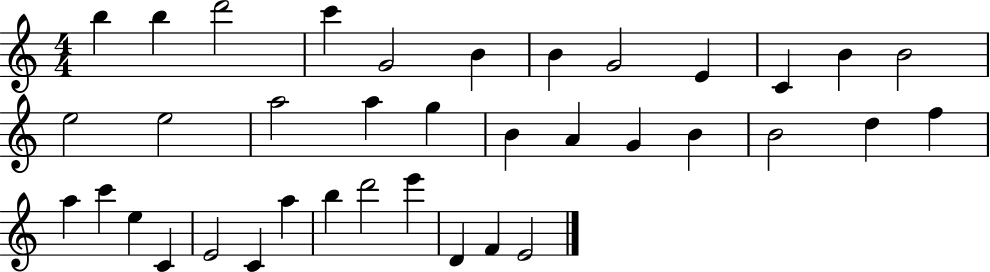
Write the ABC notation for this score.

X:1
T:
M:4/4
L:1/8
K:C
b2 b2 d'4 | c'2 G4 B2 | B2 G4 E2 | C2 B2 B4 |
e4 e4 | a4 a2 g2 | B2 A2 G2 B2 | B4 d2 f2 |
a2 c'2 e2 C2 | E4 C2 a2 | b2 d'4 e'2 | D2 F2 E4 |]